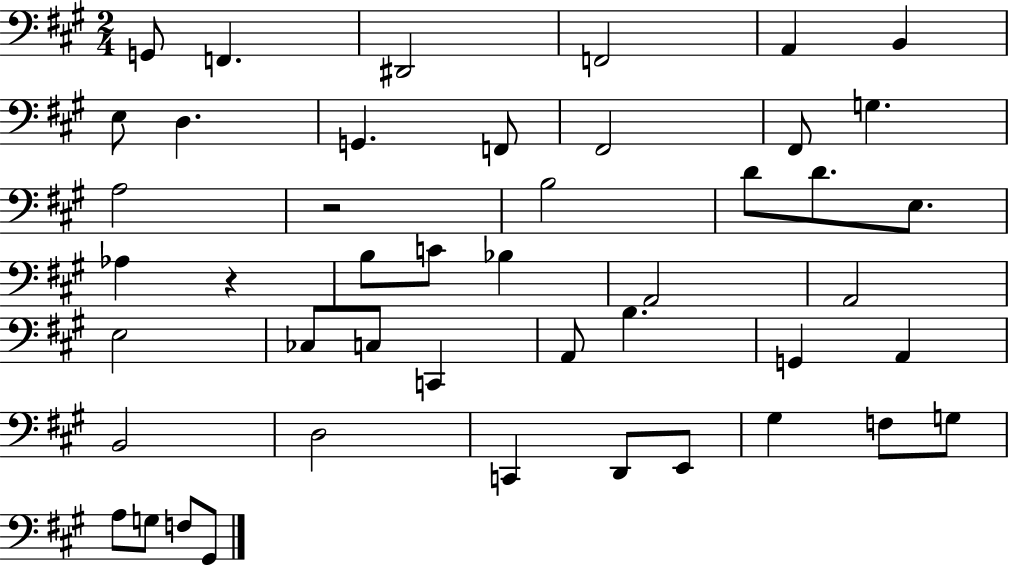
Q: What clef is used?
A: bass